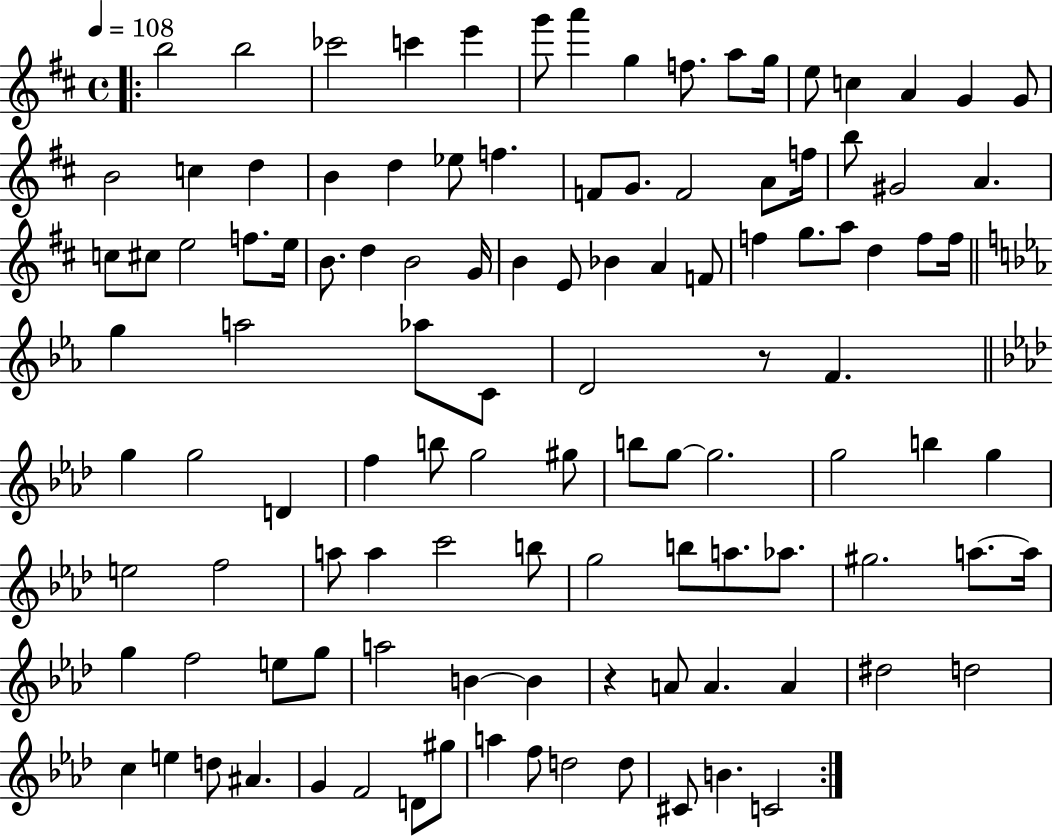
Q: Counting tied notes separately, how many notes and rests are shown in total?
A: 112